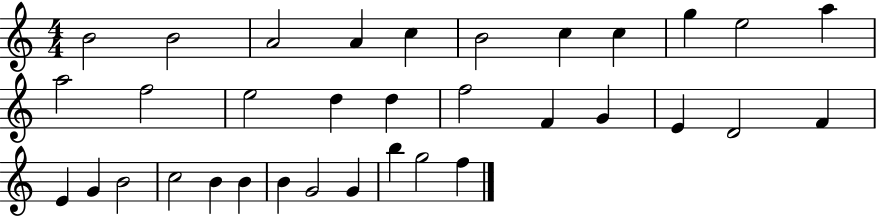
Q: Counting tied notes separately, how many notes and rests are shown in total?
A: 34